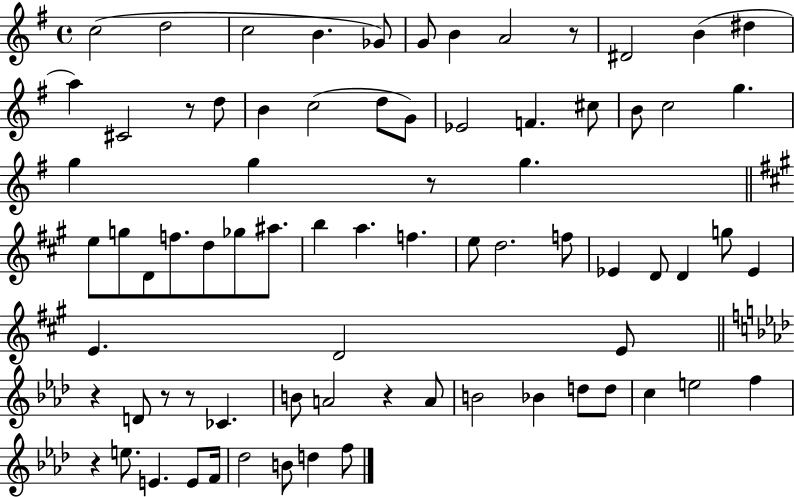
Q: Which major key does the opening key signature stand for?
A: G major